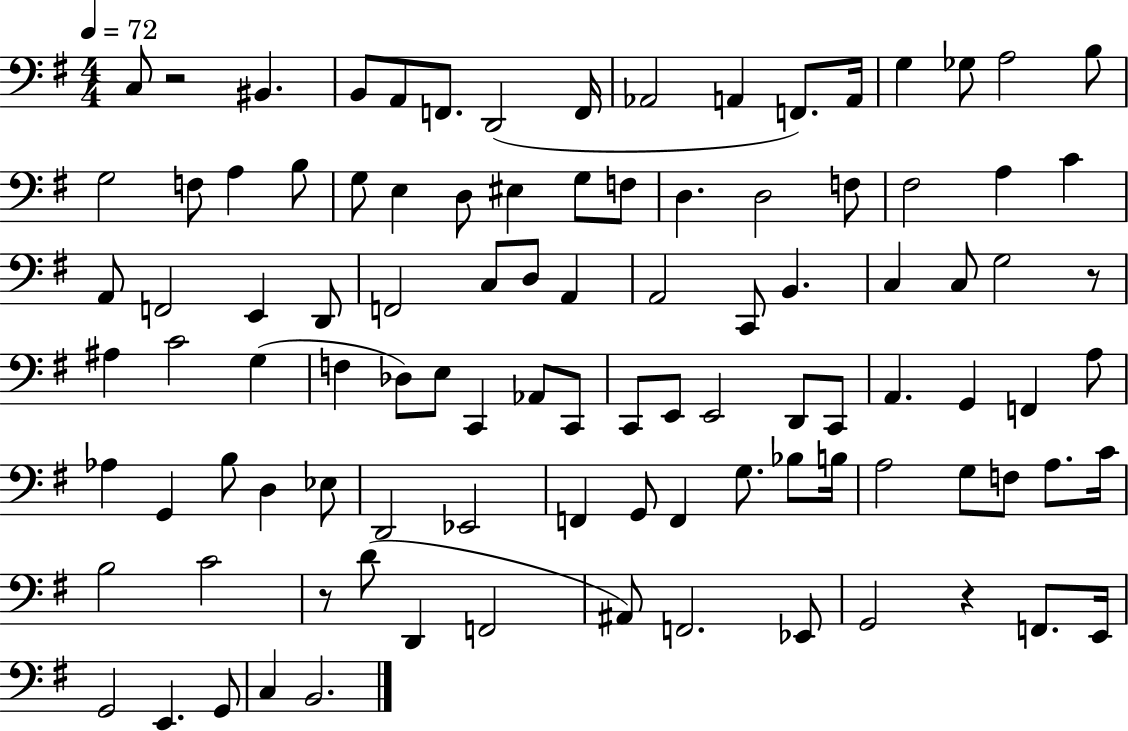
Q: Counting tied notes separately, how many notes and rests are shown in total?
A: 101